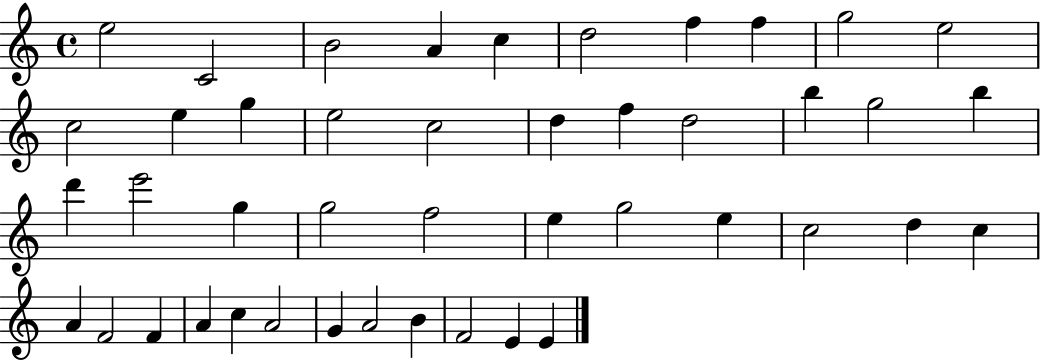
X:1
T:
M:C
L:1/8
K:C
e4 C4 | B4 A2 c2 | d4 f2 f2 | g4 e4 |
c4 e2 g2 | e4 c4 | d2 f2 d4 | b2 g4 b2 |
d'2 e'4 g2 | g4 f4 | e2 g4 e2 | c4 d2 c2 |
A2 F4 F2 | A2 c2 A4 | G2 A4 B2 | F4 E2 E2 |]